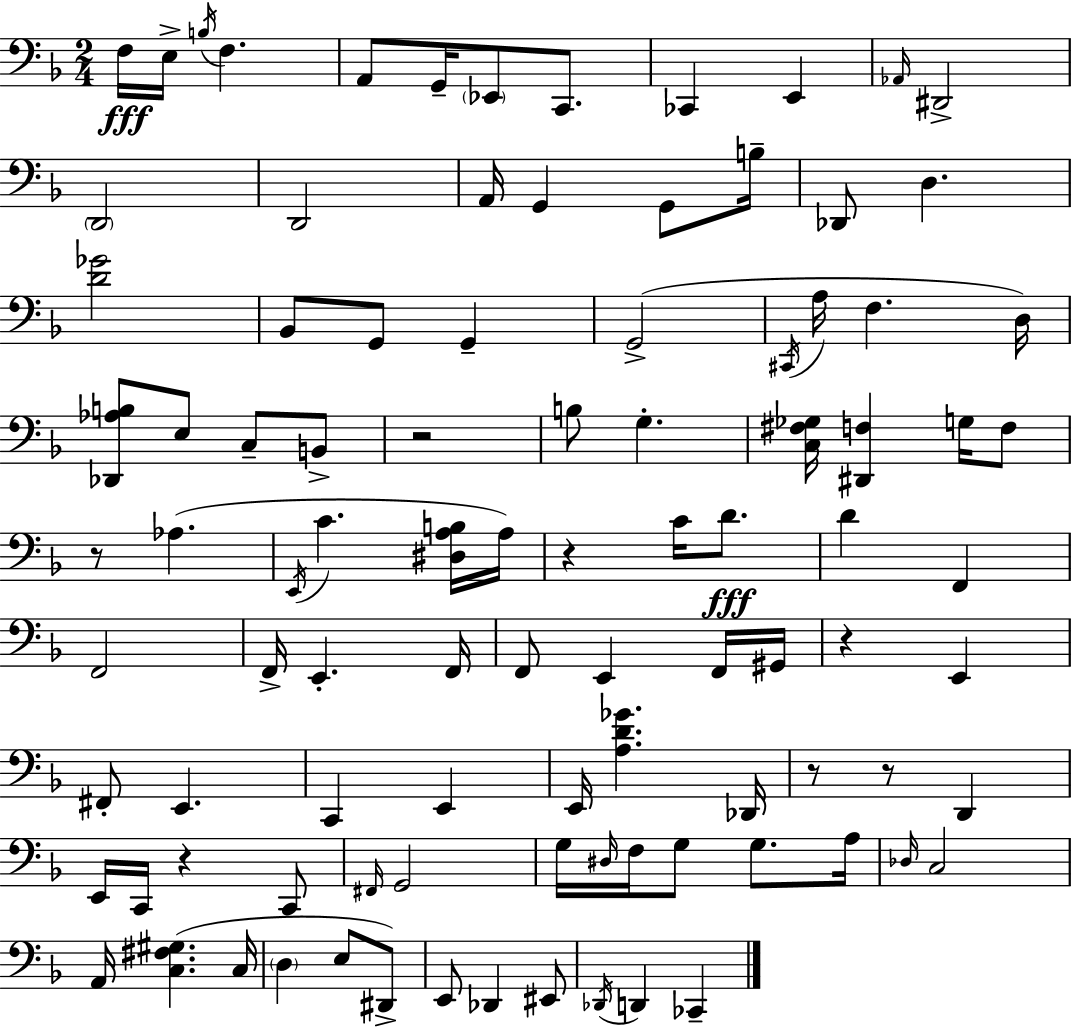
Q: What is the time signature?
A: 2/4